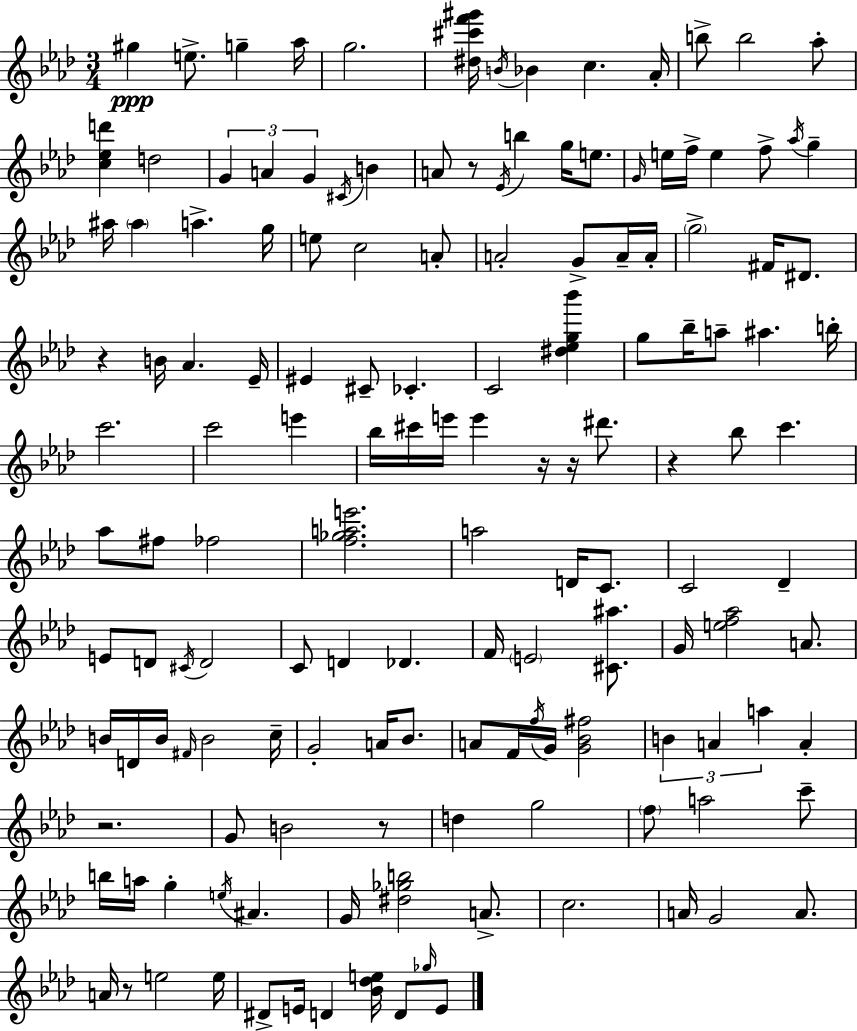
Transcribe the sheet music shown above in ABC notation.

X:1
T:
M:3/4
L:1/8
K:Ab
!ppp!^g2 !accent!=e3/2 !tenuto!=g2 a/2 | g6 | [^d^c'f'^g']/2 {/=B/2} _B2 =c3 .A/2 | !accent!=b =b4 .a |
[ce=d']2 =d4 | (3G2 =A2 G2 {/^C/2} =B2 | =A z {/E/2} =b2 g/2 =e3/2 | {G/2} =e/2 !accent!f/2 =e2 !accent!f {/a/2} !tenuto!g2 |
^a/2 ^a2 !accent!=a3 g/2 | =e c4 .=A | .=A4 !accent!G !tenuto!=A/2 .=A/2 | !accent!g4 ^F/2 ^D3/2 |
z2 =B/2 A3 !tenuto!E/2 | ^E2 !tenuto!^C ._C3 | C4 [^degb']2 | g !tenuto!b/2 !tenuto!=a ^a3 .=b/2 |
c'6 | c'4 =e'2 | b/2 ^c'/2 =e'/2 =e'2 z/2 z/2 ^d'3/2 | z2 b c'3 |
a ^f _f4 | [f_g=a=e']6 | =a4 =D/2 C3/2 | C4 !tenuto!D2 |
=E =D {/^C/2} =D4 | C =D2 _D3 | F/2 =E4 [^C^a]3/2 | G/2 [=efa]4 =A3/2 |
=B/2 =D/2 =B/2 {^F/2} =B4 !tenuto!c/2 | .G4 =A/2 B3/2 | =A F/2 {/f/2} G/2 [GB^f]4 | (3=B2 =A2 =a2 .=A2 |
z6 | G =B4 z | =d2 g4 | f =a4 !tenuto!c' |
=b/2 =a/2 .g2 {/=e/2} ^A3 | G/2 [^d_g=b]4 !accent!=A3/2 | c6 | =A/2 G4 =A3/2 |
=A/2 z =e4 =e/2 | !accent!^D =E/2 =D2 [B_d=e]/2 =D {_g/2} =E |]